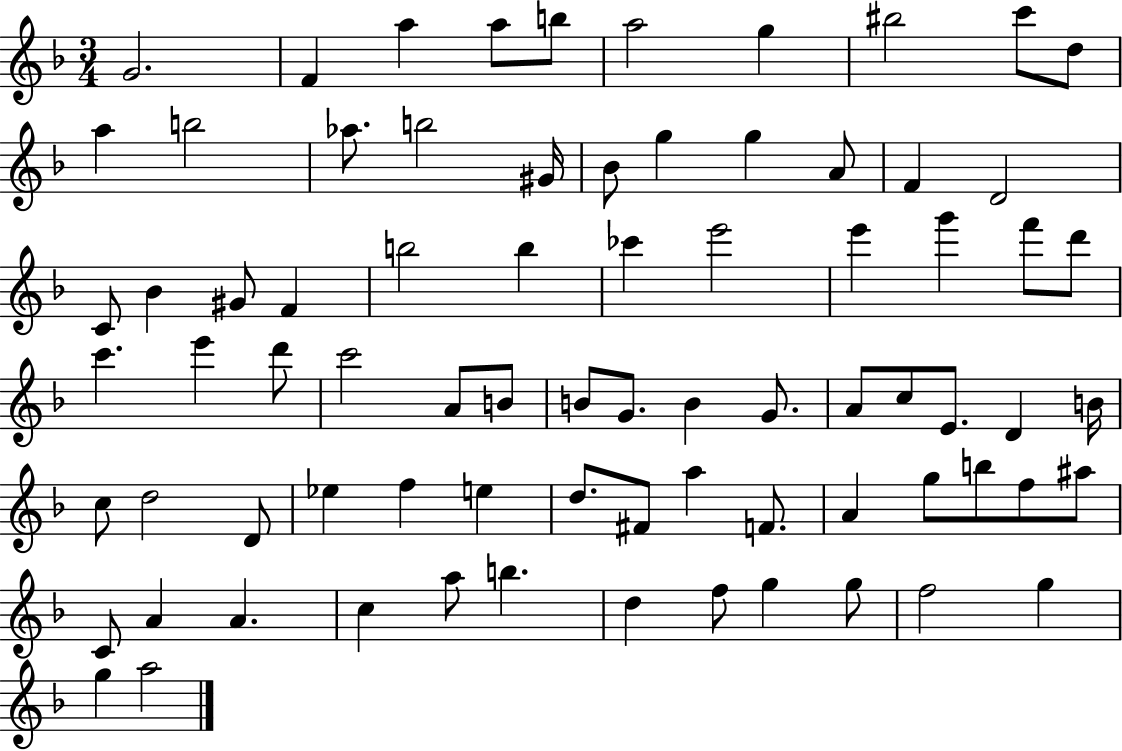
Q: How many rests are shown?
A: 0